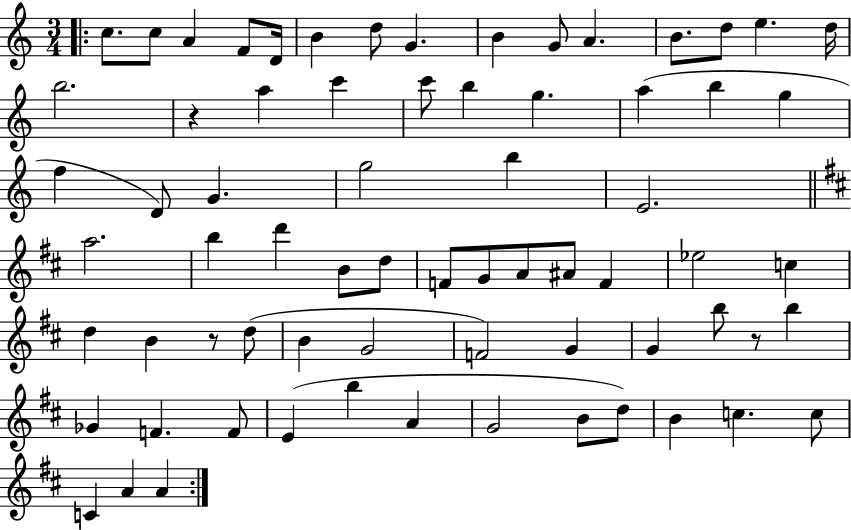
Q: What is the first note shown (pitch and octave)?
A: C5